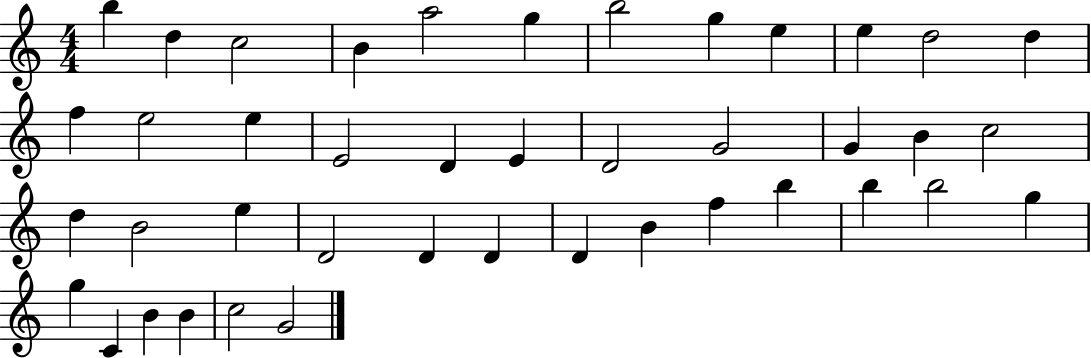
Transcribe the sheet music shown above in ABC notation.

X:1
T:
M:4/4
L:1/8
K:C
b2 d2 c4 | B2 a4 g2 | b4 g2 e2 | e2 d4 d2 |
f2 e4 e2 | E4 D2 E2 | D4 G4 | G2 B2 c4 |
d2 B4 e2 | D4 D2 D2 | D2 B2 f2 b2 | b2 b4 g2 |
g2 C2 B2 B2 | c4 G4 |]